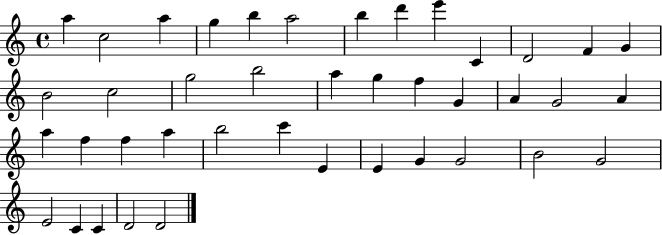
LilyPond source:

{
  \clef treble
  \time 4/4
  \defaultTimeSignature
  \key c \major
  a''4 c''2 a''4 | g''4 b''4 a''2 | b''4 d'''4 e'''4 c'4 | d'2 f'4 g'4 | \break b'2 c''2 | g''2 b''2 | a''4 g''4 f''4 g'4 | a'4 g'2 a'4 | \break a''4 f''4 f''4 a''4 | b''2 c'''4 e'4 | e'4 g'4 g'2 | b'2 g'2 | \break e'2 c'4 c'4 | d'2 d'2 | \bar "|."
}